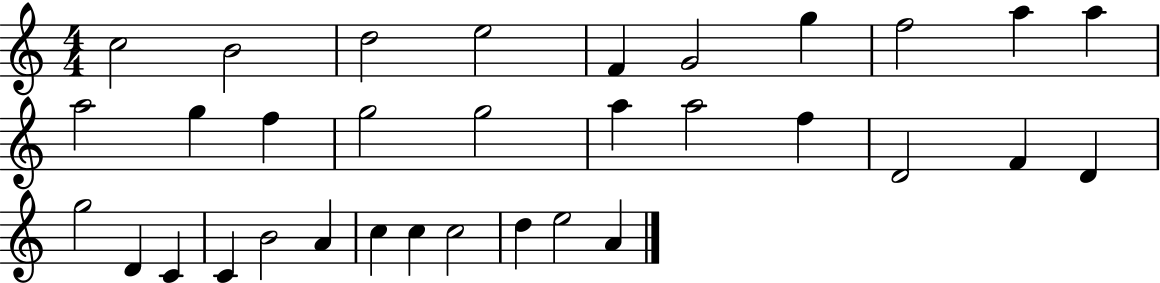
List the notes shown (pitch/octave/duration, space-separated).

C5/h B4/h D5/h E5/h F4/q G4/h G5/q F5/h A5/q A5/q A5/h G5/q F5/q G5/h G5/h A5/q A5/h F5/q D4/h F4/q D4/q G5/h D4/q C4/q C4/q B4/h A4/q C5/q C5/q C5/h D5/q E5/h A4/q